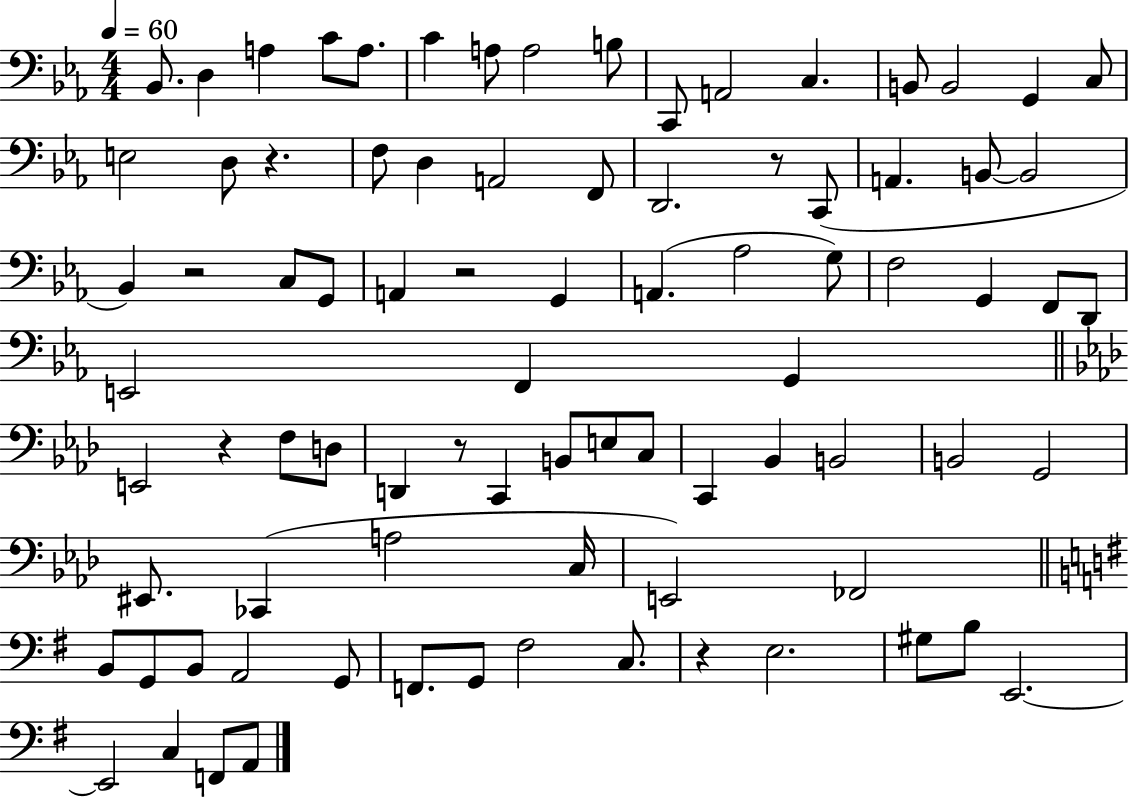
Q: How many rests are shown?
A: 7